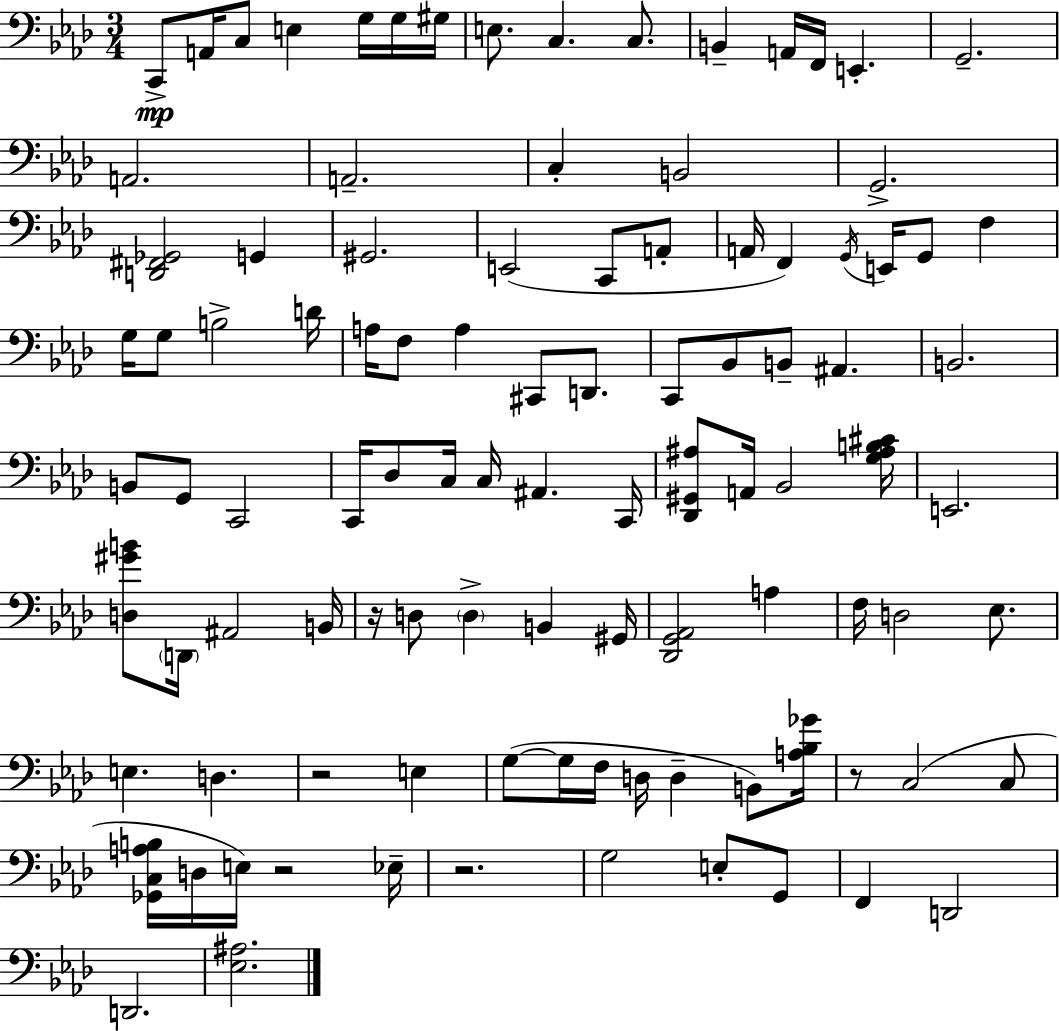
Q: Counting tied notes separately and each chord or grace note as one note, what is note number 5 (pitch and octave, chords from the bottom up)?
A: G3